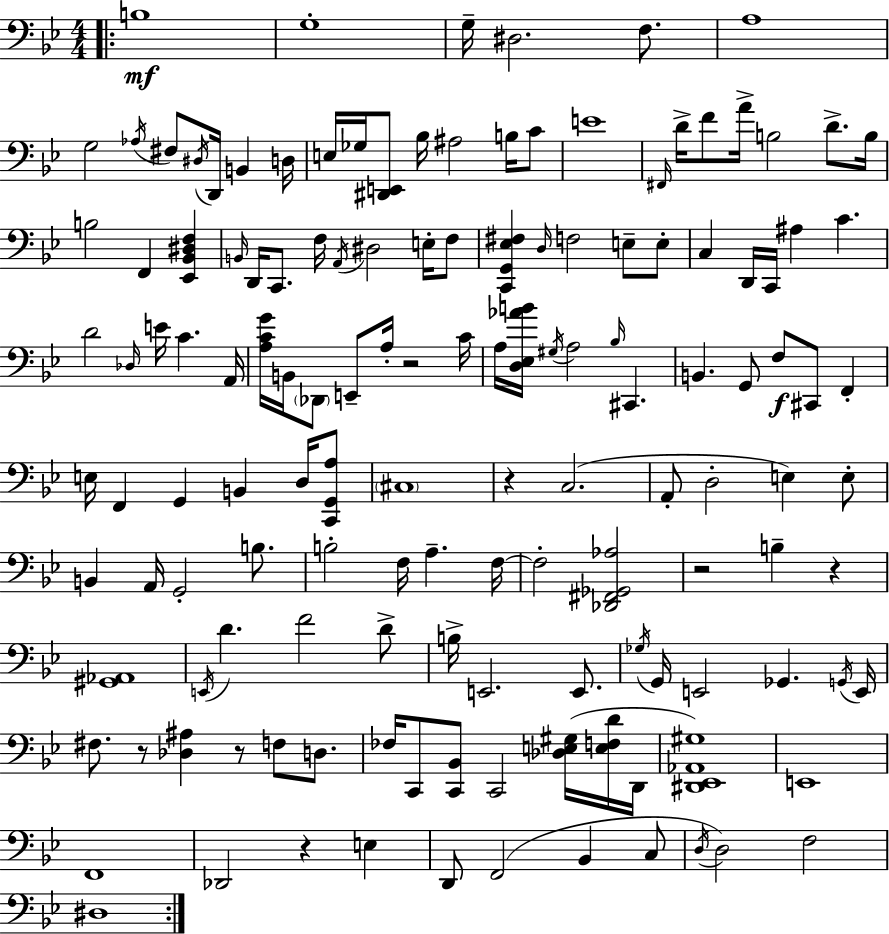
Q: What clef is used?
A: bass